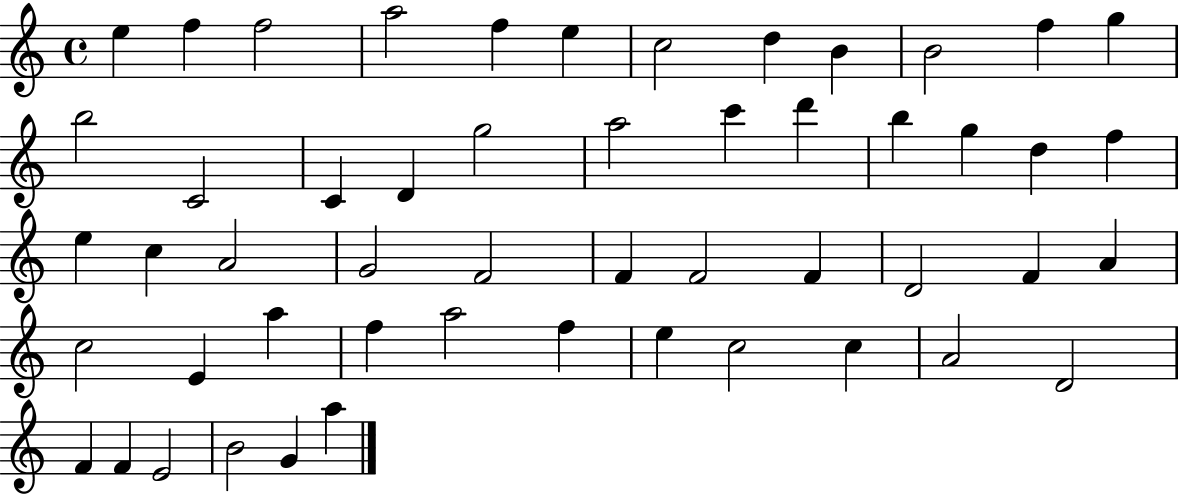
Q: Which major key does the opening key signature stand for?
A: C major